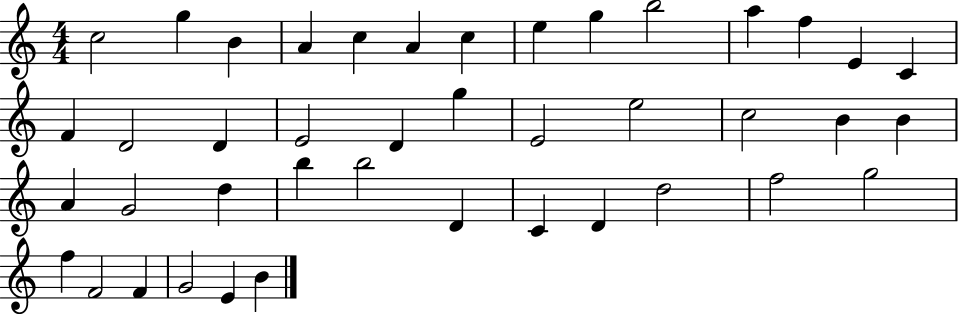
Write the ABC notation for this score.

X:1
T:
M:4/4
L:1/8
K:C
c4 g2 B2 | A2 c2 A2 c2 | e2 g2 b4 | a2 f2 E2 C2 |
F2 D4 D2 | E4 D2 g2 | E4 e4 | c4 B2 B2 |
A2 G4 d2 | b2 b4 D2 | C2 D2 d4 | f4 g4 |
f2 F4 F2 | G4 E2 B2 |]